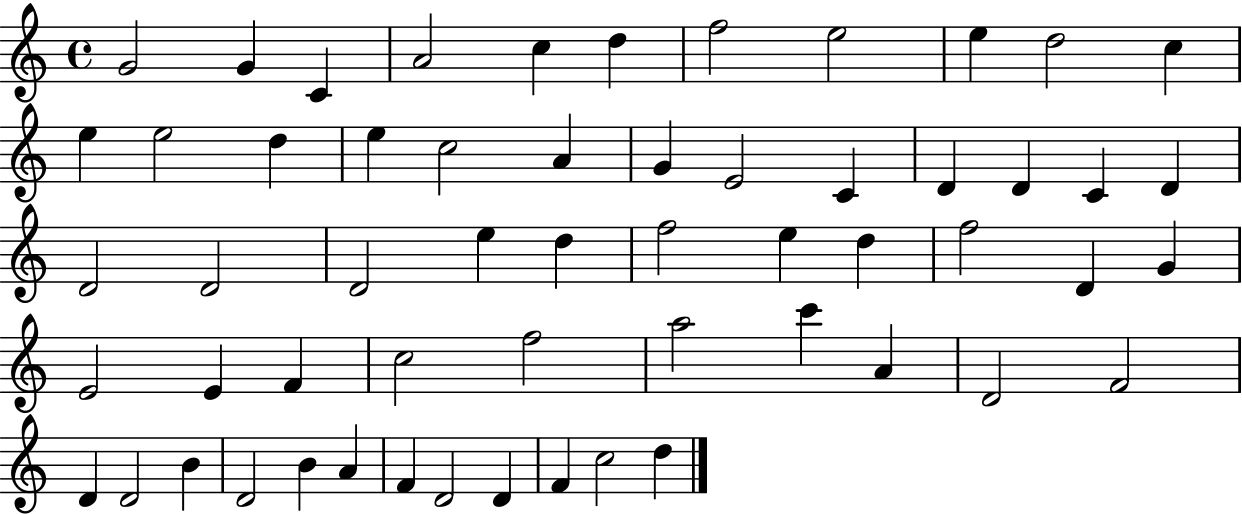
G4/h G4/q C4/q A4/h C5/q D5/q F5/h E5/h E5/q D5/h C5/q E5/q E5/h D5/q E5/q C5/h A4/q G4/q E4/h C4/q D4/q D4/q C4/q D4/q D4/h D4/h D4/h E5/q D5/q F5/h E5/q D5/q F5/h D4/q G4/q E4/h E4/q F4/q C5/h F5/h A5/h C6/q A4/q D4/h F4/h D4/q D4/h B4/q D4/h B4/q A4/q F4/q D4/h D4/q F4/q C5/h D5/q